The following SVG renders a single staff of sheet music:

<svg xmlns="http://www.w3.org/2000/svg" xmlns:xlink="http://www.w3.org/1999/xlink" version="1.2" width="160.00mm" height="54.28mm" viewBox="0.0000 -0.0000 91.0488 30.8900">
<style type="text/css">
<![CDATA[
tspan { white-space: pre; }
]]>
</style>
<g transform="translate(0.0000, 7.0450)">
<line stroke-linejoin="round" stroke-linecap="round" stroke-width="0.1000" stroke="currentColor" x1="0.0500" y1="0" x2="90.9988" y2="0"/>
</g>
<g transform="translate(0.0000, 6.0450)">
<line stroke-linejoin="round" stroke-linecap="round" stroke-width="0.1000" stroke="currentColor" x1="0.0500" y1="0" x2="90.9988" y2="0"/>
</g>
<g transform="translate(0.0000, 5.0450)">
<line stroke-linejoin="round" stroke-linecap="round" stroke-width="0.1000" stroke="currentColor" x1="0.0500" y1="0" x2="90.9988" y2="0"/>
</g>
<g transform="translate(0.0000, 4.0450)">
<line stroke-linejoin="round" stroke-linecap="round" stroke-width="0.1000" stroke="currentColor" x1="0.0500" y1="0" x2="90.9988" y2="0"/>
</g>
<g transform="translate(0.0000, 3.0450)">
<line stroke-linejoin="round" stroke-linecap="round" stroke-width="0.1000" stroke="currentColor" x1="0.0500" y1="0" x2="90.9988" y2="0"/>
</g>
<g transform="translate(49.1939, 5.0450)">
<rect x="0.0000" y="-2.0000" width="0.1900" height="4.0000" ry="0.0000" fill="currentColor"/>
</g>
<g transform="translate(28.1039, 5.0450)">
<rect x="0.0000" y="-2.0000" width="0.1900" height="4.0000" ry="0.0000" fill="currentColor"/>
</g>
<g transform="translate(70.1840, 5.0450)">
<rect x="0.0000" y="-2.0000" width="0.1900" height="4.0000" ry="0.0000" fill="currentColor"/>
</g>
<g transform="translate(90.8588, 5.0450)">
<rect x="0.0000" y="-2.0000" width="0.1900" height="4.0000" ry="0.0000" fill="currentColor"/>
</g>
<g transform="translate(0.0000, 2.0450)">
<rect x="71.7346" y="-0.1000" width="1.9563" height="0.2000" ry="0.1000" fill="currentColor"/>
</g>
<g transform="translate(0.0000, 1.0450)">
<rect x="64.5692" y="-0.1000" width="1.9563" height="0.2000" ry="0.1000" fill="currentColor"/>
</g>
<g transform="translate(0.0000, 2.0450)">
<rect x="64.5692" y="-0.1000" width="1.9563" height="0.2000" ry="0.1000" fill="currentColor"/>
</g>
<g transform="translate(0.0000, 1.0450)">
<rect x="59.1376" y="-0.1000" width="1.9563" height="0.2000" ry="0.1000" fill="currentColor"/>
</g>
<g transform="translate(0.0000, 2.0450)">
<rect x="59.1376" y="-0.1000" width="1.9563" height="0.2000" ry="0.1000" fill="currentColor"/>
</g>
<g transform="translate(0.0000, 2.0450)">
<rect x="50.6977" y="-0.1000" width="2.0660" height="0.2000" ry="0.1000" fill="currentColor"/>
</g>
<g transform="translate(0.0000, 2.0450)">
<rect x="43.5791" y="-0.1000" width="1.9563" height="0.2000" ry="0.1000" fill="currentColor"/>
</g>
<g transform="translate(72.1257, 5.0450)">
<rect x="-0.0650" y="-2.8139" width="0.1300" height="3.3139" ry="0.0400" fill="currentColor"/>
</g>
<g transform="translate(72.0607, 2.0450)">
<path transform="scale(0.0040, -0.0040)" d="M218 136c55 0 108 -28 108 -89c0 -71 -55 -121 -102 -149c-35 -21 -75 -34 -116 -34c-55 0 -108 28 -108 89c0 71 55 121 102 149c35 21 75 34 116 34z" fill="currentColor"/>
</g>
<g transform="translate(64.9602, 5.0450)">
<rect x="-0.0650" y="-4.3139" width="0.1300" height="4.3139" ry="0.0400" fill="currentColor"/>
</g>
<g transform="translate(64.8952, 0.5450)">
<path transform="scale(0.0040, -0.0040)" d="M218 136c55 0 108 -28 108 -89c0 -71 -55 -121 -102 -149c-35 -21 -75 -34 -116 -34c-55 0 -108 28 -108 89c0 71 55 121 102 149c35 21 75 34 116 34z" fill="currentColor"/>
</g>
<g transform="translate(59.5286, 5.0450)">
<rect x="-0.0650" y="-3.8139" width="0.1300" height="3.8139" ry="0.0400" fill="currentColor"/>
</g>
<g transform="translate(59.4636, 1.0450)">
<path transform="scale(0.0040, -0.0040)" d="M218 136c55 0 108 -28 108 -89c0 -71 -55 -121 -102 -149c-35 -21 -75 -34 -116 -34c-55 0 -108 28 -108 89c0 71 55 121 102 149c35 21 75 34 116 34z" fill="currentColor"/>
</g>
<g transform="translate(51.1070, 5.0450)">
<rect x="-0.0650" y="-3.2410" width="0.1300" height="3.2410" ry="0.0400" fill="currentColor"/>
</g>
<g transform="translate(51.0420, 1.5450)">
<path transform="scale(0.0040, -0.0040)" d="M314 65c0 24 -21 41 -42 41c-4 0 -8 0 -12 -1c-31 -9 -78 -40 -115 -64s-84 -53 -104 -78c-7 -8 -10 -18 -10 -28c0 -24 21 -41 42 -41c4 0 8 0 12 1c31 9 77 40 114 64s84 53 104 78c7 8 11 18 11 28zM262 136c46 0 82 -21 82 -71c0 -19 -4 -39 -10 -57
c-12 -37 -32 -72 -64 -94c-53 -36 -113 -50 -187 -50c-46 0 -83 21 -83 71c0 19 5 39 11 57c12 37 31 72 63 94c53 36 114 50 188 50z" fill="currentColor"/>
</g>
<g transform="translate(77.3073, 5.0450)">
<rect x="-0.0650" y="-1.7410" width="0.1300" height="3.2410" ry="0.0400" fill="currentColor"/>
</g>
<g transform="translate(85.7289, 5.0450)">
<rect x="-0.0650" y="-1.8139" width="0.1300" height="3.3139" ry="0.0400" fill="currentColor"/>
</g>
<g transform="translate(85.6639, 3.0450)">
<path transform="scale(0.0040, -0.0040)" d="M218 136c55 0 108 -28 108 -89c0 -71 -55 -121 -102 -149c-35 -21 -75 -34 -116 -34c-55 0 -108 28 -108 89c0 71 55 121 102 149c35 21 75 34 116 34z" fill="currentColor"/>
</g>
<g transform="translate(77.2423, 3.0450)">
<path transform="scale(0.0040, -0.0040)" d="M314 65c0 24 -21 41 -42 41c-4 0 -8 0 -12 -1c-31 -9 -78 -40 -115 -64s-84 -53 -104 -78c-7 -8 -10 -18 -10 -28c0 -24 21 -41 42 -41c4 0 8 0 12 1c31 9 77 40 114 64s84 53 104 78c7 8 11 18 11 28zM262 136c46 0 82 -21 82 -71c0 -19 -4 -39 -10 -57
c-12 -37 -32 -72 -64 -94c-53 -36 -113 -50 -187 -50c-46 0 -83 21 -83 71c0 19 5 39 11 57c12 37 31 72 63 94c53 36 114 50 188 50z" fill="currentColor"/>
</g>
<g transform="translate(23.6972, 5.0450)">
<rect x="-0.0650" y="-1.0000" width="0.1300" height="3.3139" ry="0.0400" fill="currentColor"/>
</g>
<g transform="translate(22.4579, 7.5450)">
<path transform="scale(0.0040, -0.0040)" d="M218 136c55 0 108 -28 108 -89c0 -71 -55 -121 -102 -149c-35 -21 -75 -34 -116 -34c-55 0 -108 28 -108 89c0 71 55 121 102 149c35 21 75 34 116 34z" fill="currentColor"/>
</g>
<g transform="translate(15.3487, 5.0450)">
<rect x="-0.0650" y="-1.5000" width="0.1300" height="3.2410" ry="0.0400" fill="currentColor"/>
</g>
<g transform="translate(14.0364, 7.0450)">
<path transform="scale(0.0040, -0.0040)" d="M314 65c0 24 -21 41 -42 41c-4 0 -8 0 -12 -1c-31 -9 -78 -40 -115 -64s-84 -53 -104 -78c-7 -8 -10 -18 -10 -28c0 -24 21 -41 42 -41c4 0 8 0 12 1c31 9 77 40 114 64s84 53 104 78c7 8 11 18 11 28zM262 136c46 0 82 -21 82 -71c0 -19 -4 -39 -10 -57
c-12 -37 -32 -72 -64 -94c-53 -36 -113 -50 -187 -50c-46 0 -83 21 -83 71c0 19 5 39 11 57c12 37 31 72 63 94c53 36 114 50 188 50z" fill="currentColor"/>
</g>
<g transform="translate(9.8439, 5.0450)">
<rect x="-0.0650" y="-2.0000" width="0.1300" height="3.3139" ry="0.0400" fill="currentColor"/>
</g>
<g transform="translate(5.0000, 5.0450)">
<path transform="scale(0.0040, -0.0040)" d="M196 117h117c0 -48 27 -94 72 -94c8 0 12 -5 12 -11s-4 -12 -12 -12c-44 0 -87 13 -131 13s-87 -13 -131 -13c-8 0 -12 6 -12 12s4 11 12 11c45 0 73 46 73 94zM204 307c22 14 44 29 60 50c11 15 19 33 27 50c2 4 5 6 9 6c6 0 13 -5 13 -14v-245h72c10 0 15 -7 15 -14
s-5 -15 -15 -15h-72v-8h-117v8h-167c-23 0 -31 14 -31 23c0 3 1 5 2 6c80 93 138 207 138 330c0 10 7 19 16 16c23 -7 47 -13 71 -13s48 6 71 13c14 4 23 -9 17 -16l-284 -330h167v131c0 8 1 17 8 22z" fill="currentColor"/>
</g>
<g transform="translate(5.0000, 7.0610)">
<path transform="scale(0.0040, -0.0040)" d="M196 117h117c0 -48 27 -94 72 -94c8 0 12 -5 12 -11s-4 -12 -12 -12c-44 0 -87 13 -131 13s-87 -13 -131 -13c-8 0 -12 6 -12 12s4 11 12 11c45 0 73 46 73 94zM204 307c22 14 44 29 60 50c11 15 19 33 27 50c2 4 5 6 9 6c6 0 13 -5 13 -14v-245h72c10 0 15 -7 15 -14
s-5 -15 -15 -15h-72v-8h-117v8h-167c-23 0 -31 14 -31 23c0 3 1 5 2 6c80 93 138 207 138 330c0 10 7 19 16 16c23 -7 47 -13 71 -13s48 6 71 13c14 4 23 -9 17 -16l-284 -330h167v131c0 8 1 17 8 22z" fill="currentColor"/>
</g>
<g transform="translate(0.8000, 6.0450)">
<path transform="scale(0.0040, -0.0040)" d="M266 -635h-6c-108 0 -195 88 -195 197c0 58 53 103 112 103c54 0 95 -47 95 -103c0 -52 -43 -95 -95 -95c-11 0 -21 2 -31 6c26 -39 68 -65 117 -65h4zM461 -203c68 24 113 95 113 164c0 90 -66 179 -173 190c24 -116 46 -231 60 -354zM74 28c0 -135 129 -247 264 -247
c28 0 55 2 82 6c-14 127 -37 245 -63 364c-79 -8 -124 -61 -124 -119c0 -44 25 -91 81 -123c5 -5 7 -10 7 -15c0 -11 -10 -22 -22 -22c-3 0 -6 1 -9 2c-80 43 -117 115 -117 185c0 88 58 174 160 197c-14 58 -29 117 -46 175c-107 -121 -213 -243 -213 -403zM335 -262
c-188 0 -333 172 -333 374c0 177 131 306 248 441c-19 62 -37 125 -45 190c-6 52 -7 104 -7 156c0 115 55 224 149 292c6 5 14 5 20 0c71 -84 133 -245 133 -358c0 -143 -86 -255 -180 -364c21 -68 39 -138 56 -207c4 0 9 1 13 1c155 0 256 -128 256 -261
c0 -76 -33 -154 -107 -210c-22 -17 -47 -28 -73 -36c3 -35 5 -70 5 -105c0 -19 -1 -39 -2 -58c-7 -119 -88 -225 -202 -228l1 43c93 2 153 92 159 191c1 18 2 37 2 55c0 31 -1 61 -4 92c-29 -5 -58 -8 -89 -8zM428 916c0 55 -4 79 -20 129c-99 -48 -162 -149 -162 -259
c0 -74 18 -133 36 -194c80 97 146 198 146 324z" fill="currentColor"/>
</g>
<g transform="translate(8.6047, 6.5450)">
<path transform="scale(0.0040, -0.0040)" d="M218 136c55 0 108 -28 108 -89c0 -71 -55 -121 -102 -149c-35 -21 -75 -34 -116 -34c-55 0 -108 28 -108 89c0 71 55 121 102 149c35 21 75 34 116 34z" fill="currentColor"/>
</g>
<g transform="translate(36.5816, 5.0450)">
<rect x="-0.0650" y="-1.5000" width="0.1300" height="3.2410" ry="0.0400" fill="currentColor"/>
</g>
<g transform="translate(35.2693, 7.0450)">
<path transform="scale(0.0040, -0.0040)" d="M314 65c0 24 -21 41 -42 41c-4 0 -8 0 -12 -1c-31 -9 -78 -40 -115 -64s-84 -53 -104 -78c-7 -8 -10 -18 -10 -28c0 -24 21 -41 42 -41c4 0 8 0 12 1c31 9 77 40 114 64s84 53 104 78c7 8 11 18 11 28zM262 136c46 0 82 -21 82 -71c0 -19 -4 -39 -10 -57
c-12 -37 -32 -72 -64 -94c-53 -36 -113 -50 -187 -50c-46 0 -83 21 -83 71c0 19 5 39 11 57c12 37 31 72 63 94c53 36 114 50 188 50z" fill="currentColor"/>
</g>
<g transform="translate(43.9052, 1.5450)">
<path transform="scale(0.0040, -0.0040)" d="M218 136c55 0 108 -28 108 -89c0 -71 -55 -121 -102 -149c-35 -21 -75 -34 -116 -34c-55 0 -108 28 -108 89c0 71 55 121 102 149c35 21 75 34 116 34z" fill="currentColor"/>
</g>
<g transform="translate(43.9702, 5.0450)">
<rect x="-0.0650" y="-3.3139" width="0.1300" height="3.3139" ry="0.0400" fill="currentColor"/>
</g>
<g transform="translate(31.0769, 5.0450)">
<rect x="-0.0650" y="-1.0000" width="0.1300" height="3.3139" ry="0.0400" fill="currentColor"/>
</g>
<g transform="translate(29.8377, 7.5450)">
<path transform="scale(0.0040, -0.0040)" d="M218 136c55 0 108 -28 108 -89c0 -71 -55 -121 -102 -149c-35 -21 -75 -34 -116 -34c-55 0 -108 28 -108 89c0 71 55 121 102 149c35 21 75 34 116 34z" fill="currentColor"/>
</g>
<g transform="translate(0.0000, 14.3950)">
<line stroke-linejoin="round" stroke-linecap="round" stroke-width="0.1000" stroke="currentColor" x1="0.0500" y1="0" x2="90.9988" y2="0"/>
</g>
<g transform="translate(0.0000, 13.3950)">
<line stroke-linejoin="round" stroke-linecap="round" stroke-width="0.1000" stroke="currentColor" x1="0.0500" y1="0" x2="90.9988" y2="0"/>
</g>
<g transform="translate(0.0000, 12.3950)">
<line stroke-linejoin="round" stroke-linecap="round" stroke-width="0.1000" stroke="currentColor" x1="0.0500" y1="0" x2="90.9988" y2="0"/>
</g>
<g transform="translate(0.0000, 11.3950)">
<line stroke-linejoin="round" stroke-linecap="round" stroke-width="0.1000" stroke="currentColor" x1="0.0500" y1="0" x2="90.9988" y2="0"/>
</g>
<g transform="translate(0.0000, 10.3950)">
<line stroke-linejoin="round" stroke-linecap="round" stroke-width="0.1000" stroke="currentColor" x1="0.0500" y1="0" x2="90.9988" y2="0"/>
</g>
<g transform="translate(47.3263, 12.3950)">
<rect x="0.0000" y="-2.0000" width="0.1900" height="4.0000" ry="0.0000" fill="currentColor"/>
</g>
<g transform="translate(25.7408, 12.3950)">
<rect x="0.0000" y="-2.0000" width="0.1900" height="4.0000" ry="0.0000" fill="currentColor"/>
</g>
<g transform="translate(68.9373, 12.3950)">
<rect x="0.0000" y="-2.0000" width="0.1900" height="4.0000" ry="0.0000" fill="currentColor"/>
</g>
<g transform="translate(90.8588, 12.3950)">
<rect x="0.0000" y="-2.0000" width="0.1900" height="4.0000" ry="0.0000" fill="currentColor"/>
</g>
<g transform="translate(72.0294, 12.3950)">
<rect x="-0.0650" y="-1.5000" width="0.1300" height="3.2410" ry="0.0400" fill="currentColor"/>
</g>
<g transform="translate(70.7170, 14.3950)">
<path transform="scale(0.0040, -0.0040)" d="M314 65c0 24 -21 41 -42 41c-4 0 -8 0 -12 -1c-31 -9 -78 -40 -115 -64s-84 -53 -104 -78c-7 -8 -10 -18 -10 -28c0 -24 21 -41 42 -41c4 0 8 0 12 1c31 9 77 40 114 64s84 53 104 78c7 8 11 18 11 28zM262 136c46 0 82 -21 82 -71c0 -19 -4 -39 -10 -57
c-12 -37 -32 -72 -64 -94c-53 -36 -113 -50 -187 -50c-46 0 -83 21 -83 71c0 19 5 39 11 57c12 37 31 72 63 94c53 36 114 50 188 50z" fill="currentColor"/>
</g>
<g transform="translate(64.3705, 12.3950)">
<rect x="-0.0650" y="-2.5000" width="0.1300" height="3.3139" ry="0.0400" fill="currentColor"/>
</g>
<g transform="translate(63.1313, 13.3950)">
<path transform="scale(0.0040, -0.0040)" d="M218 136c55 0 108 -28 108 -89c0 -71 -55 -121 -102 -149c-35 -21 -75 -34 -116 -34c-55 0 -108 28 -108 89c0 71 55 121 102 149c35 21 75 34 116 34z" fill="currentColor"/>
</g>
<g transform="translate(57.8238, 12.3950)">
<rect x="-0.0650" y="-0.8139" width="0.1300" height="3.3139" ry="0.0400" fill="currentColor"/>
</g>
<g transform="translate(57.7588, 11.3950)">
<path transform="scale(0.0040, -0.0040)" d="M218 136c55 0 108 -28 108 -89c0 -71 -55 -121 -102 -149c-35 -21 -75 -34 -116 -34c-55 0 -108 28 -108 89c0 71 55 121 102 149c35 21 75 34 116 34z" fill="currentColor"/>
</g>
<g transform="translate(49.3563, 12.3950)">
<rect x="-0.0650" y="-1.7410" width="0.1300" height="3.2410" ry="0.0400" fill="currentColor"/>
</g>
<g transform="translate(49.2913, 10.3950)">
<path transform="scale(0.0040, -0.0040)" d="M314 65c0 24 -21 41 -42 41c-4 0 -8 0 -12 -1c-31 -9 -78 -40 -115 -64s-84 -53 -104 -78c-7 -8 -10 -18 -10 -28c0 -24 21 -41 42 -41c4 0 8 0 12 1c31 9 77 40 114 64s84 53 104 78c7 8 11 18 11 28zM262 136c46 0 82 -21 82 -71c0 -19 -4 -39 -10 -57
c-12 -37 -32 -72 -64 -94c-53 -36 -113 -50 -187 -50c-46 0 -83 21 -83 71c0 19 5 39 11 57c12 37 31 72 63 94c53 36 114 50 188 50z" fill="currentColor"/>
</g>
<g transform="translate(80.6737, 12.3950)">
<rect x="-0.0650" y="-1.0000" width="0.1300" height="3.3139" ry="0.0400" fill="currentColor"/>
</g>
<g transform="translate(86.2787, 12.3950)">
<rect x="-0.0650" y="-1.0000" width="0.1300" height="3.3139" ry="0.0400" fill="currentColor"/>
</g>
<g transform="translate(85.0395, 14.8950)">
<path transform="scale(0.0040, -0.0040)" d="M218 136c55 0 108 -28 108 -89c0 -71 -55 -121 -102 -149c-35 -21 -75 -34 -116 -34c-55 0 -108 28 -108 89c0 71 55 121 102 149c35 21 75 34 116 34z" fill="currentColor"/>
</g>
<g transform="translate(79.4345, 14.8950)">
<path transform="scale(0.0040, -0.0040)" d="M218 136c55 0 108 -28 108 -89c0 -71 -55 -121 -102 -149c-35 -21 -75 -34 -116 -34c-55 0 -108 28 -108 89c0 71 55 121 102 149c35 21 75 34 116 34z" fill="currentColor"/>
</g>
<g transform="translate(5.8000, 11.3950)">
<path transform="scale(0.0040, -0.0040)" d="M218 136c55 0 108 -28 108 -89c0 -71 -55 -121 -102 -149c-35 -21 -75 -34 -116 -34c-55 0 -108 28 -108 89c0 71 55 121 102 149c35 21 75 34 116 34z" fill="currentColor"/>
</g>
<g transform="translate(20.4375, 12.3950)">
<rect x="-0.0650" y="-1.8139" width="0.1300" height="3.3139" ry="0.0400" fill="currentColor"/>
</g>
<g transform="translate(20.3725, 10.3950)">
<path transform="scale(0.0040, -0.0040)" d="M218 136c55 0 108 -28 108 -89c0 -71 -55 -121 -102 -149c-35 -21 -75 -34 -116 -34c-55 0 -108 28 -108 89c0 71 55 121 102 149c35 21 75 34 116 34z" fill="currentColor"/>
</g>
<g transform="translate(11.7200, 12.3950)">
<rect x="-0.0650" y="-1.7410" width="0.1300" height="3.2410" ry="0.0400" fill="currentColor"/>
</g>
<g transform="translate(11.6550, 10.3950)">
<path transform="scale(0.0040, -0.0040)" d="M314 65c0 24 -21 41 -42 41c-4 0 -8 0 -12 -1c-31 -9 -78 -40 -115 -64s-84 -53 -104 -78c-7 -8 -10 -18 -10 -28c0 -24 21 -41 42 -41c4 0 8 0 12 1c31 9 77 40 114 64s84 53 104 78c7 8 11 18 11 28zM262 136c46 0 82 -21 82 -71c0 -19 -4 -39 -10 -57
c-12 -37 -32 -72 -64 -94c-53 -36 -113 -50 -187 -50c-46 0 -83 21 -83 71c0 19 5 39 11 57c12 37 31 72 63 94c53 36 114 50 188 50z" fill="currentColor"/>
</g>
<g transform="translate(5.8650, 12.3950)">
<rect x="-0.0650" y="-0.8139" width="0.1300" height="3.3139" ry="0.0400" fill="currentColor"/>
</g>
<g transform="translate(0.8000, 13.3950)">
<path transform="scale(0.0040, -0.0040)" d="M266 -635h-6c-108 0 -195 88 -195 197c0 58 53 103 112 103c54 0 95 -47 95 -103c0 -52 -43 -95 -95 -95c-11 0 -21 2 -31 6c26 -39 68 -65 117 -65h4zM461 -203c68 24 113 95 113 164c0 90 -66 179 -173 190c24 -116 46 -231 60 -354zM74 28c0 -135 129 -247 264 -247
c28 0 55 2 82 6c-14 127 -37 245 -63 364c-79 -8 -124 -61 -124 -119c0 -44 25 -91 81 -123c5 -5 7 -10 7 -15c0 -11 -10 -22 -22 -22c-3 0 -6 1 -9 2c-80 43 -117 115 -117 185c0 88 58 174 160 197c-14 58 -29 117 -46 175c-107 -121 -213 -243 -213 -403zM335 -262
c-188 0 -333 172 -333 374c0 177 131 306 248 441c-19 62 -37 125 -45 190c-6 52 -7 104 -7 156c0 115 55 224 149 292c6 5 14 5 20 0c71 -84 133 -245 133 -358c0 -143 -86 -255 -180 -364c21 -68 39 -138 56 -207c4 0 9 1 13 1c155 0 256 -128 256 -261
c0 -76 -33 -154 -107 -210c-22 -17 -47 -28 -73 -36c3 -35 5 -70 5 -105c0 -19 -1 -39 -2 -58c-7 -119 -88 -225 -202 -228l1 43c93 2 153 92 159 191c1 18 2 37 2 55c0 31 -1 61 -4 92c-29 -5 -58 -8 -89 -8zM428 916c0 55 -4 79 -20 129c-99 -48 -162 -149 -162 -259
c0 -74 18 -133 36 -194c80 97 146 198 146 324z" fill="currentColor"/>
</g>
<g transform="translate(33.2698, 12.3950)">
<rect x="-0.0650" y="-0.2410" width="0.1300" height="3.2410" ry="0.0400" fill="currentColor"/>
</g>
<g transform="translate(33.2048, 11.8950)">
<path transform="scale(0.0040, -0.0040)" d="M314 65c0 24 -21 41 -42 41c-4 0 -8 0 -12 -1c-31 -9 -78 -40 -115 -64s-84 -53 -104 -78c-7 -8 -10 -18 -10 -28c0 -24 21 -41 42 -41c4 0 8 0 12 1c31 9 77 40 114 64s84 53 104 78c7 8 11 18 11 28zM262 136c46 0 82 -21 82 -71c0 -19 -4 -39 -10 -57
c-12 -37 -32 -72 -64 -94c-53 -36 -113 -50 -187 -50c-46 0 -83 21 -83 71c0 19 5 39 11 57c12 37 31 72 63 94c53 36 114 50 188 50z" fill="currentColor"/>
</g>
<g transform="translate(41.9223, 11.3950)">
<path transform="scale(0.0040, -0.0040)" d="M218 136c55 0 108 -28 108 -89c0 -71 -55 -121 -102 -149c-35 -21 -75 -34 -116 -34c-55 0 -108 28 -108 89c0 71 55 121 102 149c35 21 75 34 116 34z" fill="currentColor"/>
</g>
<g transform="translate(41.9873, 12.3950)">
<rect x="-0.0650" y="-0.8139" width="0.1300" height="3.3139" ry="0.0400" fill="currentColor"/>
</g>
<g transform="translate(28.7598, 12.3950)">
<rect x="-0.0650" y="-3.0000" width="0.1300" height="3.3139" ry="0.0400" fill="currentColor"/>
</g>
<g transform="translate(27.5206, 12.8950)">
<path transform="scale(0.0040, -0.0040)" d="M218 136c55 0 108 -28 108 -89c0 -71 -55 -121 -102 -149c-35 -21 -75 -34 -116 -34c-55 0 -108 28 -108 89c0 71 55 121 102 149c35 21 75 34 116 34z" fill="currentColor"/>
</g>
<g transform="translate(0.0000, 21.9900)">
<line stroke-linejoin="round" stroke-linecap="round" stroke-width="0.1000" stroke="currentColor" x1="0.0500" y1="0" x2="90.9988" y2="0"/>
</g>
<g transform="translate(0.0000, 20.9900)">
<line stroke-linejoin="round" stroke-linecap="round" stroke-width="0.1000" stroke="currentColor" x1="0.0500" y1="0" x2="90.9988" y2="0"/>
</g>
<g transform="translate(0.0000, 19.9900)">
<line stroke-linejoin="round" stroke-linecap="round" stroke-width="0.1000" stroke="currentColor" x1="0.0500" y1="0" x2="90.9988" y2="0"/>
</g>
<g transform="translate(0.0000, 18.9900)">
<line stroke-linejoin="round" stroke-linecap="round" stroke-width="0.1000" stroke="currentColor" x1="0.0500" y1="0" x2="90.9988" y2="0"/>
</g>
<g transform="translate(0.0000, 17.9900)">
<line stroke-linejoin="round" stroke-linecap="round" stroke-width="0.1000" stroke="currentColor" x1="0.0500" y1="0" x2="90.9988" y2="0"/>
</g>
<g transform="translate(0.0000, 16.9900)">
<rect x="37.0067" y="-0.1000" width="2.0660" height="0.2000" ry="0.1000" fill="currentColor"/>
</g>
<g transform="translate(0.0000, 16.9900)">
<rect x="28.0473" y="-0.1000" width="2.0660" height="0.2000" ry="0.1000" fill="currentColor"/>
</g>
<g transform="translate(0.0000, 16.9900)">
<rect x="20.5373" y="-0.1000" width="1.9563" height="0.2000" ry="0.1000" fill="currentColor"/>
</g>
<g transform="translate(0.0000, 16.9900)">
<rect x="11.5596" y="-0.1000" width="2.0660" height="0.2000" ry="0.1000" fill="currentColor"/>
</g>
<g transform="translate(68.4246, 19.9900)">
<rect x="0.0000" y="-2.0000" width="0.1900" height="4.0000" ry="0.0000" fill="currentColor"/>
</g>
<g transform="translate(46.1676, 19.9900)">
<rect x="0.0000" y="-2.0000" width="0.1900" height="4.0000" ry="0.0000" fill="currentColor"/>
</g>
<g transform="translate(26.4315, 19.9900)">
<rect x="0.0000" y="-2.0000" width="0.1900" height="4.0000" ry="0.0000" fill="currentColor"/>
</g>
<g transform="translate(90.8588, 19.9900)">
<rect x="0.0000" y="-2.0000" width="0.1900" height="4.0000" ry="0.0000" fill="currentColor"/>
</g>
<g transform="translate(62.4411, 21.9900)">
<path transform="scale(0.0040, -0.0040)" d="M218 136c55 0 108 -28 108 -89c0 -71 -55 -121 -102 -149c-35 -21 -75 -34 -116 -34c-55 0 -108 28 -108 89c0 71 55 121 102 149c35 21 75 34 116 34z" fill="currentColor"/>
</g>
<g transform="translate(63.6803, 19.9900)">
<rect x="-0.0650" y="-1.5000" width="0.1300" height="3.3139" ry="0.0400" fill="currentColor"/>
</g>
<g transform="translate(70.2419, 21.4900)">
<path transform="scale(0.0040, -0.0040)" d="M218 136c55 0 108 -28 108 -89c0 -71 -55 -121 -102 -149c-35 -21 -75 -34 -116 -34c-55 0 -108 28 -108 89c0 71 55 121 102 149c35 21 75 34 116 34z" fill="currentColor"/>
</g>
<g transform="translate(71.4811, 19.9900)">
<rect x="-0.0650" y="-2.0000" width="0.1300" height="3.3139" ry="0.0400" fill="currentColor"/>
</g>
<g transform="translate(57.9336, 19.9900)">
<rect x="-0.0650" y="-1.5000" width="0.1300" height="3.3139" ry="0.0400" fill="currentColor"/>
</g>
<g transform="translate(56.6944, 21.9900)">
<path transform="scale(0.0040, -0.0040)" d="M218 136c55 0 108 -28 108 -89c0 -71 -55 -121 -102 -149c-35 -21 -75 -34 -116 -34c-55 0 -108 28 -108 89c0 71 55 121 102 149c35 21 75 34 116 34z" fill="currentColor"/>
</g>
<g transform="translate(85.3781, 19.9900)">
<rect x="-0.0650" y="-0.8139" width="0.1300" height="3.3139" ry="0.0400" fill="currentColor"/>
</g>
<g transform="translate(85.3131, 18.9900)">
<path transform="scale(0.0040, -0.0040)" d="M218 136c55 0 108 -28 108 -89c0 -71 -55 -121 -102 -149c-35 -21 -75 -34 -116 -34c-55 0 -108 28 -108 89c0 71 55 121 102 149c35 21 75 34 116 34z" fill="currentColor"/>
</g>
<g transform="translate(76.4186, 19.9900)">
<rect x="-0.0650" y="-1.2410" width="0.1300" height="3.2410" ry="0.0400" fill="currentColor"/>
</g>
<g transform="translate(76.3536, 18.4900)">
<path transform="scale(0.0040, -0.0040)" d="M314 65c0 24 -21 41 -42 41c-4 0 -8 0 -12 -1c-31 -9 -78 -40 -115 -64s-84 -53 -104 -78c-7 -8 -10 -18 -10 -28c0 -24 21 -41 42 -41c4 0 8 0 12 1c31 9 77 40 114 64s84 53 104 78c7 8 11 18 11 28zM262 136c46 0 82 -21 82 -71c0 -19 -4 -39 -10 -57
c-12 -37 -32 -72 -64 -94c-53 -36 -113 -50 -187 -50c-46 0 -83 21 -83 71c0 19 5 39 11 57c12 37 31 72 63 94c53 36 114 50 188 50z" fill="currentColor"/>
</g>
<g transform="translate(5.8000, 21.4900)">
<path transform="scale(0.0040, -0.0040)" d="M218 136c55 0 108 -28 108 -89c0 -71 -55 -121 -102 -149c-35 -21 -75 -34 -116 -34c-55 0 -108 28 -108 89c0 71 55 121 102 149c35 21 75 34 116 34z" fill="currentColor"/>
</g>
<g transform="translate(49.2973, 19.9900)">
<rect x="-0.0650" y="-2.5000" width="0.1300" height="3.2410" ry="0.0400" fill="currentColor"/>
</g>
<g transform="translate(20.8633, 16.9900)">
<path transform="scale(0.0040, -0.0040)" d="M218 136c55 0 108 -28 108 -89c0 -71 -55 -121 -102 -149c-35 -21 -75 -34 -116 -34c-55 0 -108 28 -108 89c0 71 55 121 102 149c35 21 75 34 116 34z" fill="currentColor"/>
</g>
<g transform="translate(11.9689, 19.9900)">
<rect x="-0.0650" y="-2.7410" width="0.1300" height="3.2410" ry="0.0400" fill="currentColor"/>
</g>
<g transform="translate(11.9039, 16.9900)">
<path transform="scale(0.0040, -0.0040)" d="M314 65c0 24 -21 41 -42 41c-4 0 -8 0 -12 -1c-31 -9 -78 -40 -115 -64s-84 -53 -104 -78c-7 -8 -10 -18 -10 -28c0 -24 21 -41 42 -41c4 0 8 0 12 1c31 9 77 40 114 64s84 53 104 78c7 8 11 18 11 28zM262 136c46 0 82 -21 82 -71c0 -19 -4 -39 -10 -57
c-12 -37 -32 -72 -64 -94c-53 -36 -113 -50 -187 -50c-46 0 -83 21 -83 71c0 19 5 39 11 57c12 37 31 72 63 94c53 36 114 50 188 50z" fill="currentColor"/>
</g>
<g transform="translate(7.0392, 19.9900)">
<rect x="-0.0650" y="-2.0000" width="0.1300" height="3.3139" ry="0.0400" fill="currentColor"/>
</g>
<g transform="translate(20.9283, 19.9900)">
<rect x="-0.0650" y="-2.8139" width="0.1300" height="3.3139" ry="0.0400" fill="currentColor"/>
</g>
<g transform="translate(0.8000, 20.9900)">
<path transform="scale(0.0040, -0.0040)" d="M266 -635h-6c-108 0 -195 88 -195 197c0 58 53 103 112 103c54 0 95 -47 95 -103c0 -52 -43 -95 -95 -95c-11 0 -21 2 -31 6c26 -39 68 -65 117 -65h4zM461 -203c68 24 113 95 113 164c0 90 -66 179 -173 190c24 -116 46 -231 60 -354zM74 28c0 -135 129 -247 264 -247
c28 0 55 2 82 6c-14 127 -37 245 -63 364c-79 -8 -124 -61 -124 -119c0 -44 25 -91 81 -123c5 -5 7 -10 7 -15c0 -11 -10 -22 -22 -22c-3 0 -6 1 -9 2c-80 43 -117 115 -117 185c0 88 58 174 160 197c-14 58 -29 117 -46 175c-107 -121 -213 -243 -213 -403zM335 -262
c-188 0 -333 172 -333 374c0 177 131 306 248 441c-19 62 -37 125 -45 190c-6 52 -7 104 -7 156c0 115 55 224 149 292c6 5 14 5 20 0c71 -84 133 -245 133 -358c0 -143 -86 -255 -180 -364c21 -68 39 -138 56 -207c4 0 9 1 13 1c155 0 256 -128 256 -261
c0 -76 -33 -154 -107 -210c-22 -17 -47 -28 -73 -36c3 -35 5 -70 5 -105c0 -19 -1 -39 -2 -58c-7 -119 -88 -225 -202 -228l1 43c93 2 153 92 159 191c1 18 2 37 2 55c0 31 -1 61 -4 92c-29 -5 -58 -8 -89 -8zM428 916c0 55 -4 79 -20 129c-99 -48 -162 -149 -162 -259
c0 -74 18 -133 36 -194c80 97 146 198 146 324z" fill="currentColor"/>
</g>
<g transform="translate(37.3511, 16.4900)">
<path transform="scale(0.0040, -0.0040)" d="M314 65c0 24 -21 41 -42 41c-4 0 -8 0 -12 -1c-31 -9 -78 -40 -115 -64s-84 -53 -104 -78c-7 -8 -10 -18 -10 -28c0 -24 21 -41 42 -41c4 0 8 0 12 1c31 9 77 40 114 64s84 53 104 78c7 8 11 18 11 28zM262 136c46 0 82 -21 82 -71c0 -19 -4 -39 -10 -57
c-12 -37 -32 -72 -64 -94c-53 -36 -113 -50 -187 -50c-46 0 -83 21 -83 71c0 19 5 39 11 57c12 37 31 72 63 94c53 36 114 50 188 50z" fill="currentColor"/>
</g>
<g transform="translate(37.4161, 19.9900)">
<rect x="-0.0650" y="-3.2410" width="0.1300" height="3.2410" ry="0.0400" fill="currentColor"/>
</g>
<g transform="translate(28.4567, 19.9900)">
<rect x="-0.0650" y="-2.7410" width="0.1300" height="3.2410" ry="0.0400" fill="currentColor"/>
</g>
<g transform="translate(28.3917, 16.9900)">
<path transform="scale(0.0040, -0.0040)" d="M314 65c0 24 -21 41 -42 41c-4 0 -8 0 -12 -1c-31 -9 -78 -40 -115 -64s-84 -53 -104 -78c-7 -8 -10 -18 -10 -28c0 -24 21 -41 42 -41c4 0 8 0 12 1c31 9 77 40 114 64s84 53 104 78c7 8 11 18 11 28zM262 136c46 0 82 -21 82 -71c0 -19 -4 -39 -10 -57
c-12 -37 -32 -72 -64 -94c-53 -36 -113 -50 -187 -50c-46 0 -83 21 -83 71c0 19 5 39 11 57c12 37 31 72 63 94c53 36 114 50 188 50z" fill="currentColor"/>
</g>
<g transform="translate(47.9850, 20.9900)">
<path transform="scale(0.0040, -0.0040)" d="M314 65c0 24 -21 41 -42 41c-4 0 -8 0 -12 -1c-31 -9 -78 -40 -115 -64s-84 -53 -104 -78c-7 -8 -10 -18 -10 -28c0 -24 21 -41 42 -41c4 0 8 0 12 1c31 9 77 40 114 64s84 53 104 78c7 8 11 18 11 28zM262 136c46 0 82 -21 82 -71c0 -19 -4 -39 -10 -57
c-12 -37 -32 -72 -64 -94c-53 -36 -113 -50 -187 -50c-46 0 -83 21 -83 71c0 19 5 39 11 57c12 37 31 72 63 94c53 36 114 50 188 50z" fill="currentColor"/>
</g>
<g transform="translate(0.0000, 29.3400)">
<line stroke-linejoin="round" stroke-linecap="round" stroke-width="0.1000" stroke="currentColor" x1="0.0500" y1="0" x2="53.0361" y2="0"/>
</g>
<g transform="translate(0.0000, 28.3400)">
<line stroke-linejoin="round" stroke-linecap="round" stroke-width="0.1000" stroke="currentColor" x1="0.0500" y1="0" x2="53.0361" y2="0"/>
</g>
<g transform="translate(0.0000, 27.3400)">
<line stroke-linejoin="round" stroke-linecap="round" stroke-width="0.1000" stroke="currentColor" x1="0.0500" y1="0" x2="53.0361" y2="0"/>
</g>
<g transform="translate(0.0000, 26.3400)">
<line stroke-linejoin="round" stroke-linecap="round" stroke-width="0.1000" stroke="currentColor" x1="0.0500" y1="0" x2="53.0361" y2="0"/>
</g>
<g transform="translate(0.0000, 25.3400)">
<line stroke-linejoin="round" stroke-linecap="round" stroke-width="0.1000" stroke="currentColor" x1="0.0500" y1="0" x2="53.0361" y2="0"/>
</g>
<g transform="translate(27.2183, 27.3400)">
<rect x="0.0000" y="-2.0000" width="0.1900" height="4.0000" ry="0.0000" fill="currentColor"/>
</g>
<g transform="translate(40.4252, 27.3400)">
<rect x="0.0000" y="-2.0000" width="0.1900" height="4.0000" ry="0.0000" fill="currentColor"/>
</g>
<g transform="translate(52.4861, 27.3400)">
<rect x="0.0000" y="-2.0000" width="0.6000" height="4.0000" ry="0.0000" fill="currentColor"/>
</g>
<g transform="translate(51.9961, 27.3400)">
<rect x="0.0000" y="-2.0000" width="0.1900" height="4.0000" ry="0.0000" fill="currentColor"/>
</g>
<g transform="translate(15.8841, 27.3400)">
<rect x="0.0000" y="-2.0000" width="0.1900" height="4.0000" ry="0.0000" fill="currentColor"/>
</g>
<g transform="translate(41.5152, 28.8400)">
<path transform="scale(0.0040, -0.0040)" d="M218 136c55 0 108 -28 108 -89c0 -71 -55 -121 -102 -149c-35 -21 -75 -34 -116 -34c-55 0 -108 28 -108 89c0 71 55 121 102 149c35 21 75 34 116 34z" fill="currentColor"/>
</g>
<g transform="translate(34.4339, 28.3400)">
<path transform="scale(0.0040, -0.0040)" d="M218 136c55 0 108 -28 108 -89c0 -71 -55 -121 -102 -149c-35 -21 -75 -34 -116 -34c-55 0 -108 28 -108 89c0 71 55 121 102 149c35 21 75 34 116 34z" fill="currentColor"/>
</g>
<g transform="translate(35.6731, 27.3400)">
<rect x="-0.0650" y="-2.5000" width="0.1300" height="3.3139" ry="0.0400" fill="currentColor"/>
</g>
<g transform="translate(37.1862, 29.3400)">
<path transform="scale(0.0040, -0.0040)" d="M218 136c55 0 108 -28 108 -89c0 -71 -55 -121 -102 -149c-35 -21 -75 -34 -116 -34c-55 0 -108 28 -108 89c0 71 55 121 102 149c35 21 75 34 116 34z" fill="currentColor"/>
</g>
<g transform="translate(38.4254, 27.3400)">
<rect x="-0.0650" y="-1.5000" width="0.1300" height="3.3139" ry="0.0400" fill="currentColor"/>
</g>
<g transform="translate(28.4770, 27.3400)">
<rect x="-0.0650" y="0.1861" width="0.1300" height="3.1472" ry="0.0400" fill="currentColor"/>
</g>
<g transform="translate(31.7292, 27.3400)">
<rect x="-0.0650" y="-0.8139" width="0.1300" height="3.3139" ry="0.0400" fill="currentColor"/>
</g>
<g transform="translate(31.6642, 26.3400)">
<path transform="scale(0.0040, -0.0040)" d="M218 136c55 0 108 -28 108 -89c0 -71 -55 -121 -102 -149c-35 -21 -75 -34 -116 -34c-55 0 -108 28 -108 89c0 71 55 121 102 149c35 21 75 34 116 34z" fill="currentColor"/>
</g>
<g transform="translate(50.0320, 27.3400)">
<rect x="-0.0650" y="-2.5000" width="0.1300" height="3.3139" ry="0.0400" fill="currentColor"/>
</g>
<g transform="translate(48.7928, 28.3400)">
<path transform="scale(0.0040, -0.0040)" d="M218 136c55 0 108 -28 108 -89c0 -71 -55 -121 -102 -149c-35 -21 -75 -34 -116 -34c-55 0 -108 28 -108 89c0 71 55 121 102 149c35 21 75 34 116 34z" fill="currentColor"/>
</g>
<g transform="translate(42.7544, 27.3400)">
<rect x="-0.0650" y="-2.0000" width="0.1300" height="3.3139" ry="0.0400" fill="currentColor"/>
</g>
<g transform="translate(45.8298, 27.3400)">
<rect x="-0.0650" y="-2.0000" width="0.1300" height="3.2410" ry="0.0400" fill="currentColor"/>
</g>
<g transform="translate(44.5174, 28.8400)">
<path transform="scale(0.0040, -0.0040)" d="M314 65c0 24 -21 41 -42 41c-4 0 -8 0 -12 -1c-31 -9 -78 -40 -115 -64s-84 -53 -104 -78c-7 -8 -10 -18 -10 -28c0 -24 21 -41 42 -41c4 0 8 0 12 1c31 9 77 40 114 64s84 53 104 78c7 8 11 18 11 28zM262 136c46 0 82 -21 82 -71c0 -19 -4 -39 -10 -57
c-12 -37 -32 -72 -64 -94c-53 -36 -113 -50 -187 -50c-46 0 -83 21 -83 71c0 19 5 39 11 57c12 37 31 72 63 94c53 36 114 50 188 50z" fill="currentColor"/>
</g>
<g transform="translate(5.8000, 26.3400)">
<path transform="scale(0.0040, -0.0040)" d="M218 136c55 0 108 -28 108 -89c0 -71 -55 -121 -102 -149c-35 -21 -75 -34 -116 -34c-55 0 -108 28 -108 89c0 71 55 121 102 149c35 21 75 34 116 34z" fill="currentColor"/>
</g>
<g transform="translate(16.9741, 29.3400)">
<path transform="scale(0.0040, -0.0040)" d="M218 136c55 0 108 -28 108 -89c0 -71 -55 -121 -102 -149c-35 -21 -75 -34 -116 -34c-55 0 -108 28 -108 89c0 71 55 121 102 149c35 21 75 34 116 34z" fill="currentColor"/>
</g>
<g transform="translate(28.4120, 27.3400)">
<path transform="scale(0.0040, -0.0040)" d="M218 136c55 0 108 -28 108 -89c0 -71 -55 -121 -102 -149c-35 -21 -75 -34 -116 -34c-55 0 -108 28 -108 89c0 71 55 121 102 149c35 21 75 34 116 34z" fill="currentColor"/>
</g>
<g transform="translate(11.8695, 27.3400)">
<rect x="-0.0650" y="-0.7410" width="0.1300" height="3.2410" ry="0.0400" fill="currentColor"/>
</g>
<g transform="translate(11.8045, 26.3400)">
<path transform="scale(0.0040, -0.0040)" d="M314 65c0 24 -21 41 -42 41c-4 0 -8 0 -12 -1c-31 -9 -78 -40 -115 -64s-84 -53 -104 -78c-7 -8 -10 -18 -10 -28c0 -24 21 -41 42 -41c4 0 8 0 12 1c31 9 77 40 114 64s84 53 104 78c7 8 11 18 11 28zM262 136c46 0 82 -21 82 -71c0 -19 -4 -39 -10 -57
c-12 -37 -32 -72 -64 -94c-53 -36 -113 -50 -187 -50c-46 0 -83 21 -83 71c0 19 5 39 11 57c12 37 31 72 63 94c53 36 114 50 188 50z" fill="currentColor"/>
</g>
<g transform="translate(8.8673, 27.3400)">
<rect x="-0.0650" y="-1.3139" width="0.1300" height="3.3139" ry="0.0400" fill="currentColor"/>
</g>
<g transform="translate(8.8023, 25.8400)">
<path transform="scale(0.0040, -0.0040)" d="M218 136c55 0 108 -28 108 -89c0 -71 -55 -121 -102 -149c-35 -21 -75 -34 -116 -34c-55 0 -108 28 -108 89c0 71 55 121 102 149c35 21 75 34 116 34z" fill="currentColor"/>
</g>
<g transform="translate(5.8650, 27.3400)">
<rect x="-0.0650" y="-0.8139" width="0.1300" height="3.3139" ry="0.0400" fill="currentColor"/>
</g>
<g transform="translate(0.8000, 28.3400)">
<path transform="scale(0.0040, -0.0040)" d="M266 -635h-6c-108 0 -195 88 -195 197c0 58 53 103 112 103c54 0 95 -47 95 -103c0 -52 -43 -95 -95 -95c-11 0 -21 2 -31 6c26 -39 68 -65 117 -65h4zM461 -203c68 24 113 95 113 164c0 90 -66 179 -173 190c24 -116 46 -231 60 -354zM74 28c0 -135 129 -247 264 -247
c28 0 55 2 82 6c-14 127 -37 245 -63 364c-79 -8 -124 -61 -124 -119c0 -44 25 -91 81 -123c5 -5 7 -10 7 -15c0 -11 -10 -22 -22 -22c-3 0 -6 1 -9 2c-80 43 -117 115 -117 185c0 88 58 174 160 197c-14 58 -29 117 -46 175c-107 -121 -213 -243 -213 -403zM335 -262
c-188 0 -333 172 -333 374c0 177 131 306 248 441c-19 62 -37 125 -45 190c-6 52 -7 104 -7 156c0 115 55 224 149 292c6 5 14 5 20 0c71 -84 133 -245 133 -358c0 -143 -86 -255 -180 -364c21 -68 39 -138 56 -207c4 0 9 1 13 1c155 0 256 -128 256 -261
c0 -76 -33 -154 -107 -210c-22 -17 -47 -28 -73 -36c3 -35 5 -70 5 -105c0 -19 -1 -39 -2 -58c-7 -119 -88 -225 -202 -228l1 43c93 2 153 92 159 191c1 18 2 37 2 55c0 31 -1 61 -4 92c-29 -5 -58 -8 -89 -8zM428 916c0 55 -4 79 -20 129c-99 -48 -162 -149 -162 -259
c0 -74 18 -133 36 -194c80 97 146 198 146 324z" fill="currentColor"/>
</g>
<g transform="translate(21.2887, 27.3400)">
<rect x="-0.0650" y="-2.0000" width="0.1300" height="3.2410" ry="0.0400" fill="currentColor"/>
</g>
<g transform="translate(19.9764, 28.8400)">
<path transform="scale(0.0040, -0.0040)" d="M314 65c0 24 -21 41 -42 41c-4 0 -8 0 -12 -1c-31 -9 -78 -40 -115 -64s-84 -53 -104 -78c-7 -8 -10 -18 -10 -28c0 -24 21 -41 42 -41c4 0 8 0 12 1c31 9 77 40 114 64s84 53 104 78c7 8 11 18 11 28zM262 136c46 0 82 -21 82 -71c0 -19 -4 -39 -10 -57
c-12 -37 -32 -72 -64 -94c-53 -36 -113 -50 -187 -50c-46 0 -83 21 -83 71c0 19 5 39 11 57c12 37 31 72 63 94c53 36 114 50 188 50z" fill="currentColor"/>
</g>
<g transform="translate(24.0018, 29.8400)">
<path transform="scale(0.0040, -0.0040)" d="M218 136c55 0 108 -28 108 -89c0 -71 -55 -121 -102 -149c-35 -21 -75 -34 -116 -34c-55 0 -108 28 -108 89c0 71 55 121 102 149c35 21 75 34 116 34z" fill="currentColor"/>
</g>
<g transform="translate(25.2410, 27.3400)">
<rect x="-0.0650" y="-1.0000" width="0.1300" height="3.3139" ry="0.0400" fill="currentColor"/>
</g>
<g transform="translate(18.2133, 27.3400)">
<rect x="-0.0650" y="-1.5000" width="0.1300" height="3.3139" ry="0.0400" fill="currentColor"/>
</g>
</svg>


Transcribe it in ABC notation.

X:1
T:
M:4/4
L:1/8
K:C
F2 E4 D2 | D2 E4 b2 | b4 c'2 d'2 | a2 f4 f2 |
d2 f4 f2 | A2 c4 d2 | f4 d2 G2 | E4 D2 D2 |
F2 a4 a2 | a4 b4 | G4 E2 E2 | F2 e4 d2 |
d2 e2 d4 | E2 F4 D2 | B2 d2 G2 E2 | F2 F4 G2 |]